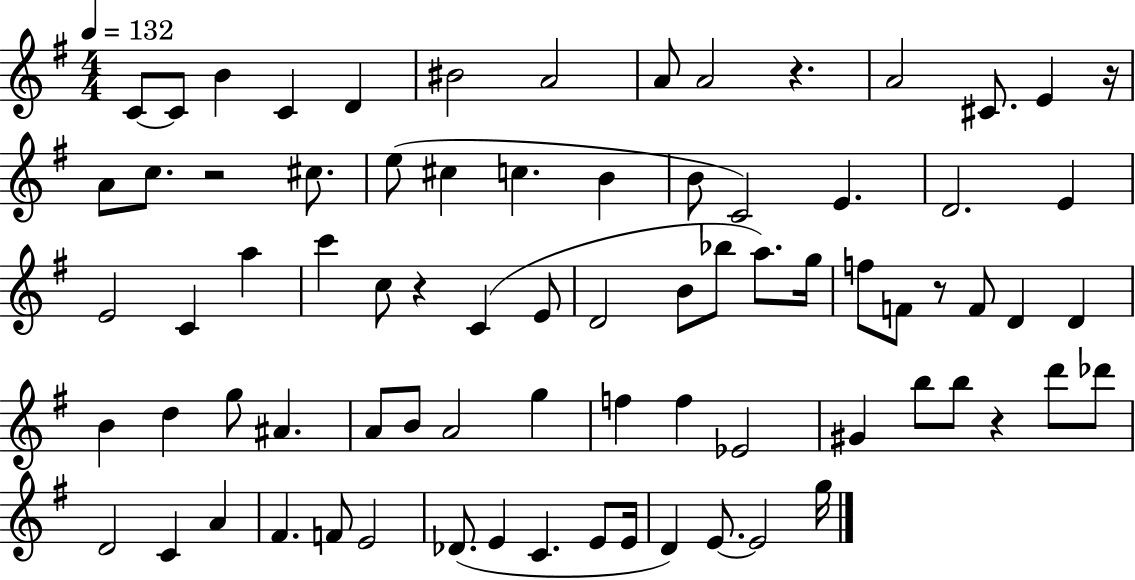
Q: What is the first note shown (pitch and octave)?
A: C4